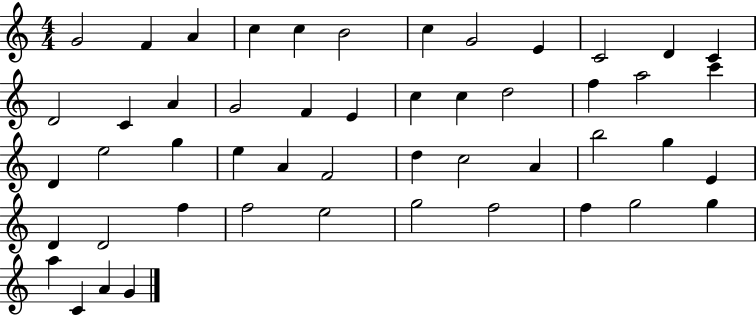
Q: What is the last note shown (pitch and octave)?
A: G4